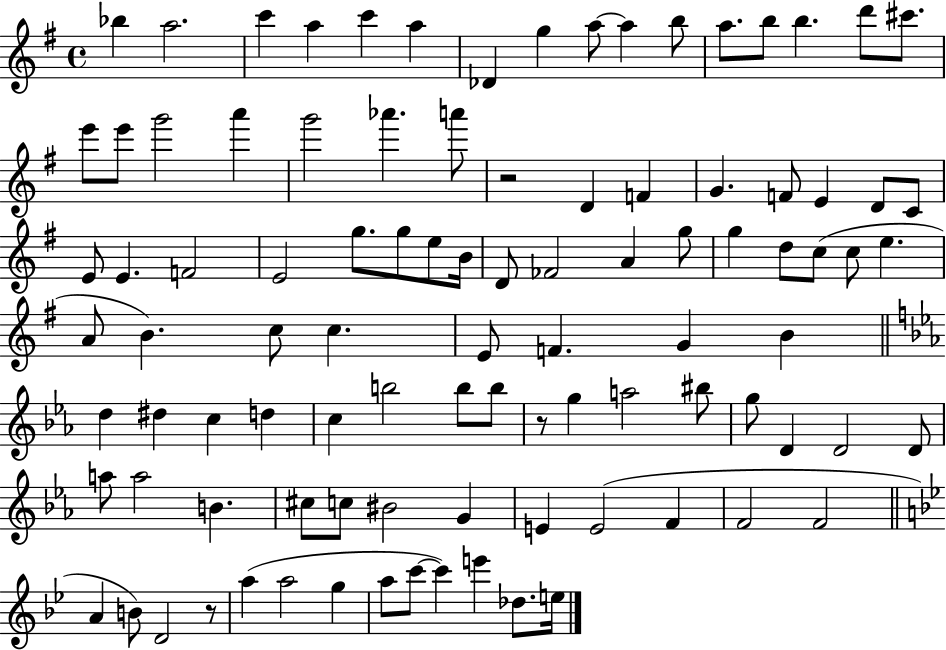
X:1
T:
M:C
L:1/8
K:G
_b2 a6 | c'2 a2 c'2 a2 | _D2 g2 a- a2 b | a3/2 b b3 d' ^c'3/2 |
e' e' g'4 a'2 | g'4 _a'3 =a' | z4 D2 =F2 | G3 =F E2 D C |
E E3 =F4 | E4 g3/2 g e B/2 | D _F4 A2 g | g2 d (c c e3 |
A B3) c c3 | E =F3 G2 B2 ||
K:Cm
d2 ^d2 c2 =d2 | c2 =b4 =b =b | z g2 =a4 ^b | g D2 D4 D |
=a =a4 =B3 | ^c =c ^B4 G2 | =E2 (=E4 F2 | F4 F4 ||
K:Gm
A2 =B) D4 z | (a2 a4 g2 | a c'- c'2) =e'2 _d3/2 =e/2 |]